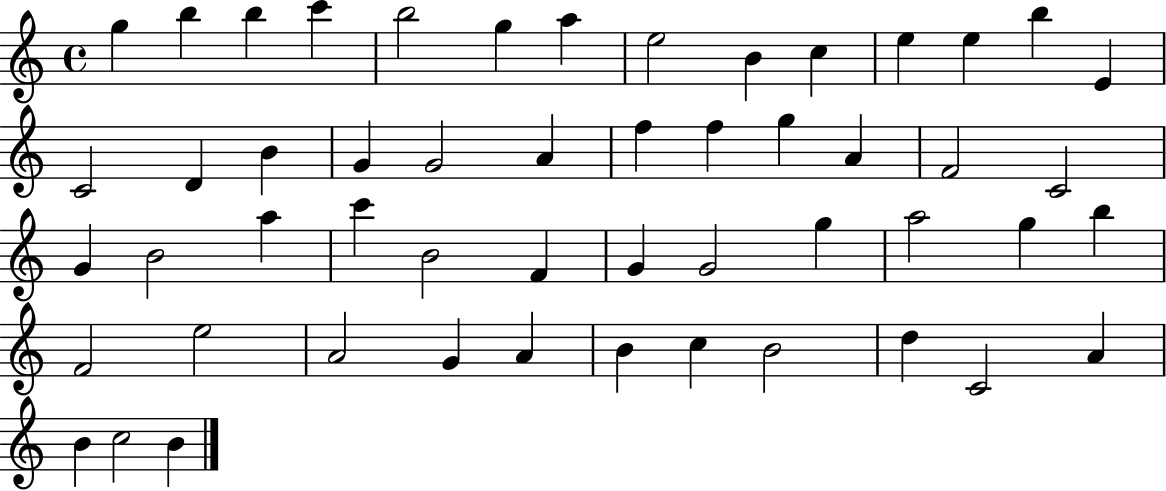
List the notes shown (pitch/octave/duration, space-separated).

G5/q B5/q B5/q C6/q B5/h G5/q A5/q E5/h B4/q C5/q E5/q E5/q B5/q E4/q C4/h D4/q B4/q G4/q G4/h A4/q F5/q F5/q G5/q A4/q F4/h C4/h G4/q B4/h A5/q C6/q B4/h F4/q G4/q G4/h G5/q A5/h G5/q B5/q F4/h E5/h A4/h G4/q A4/q B4/q C5/q B4/h D5/q C4/h A4/q B4/q C5/h B4/q